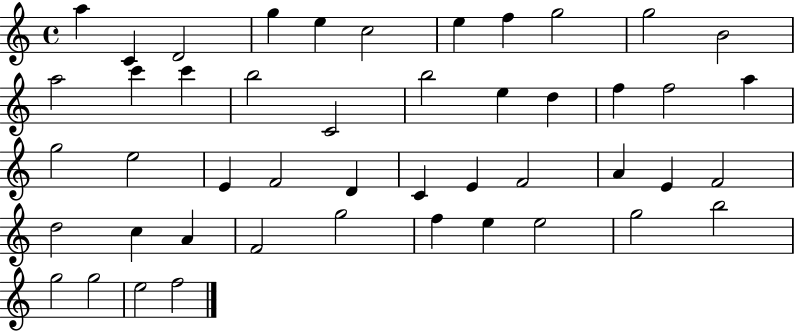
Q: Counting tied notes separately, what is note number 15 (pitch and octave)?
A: B5